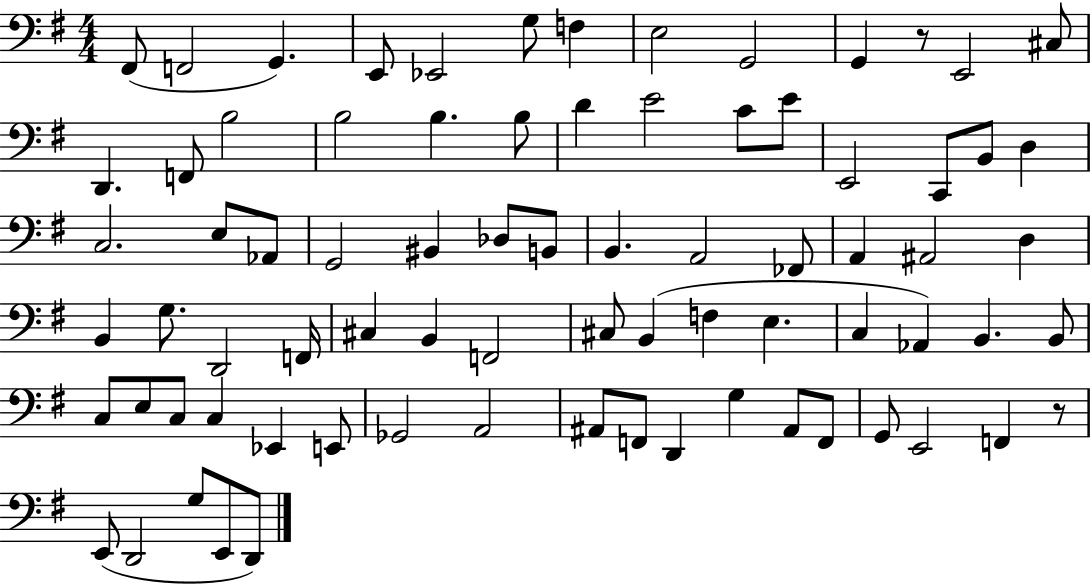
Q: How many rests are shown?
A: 2